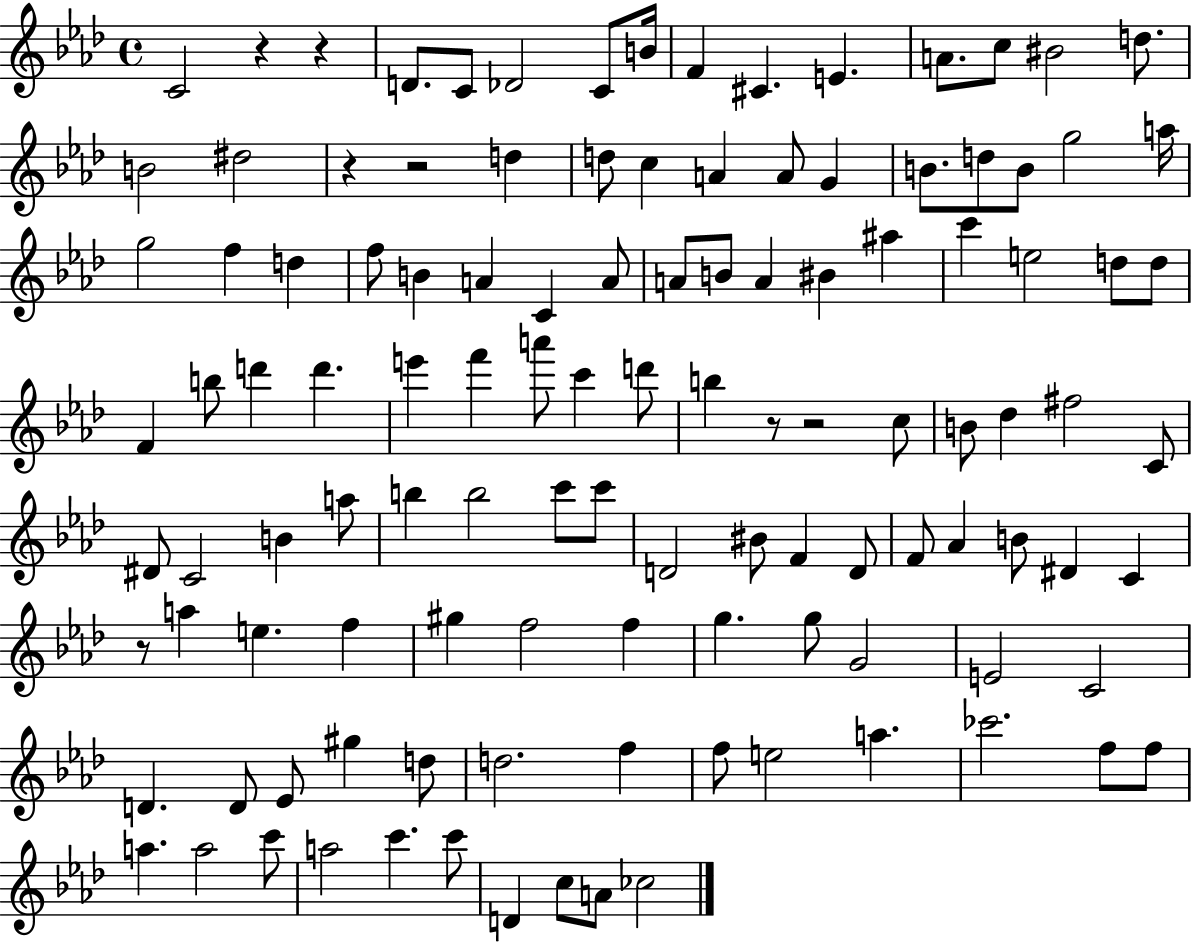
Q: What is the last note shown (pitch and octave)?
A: Cb5